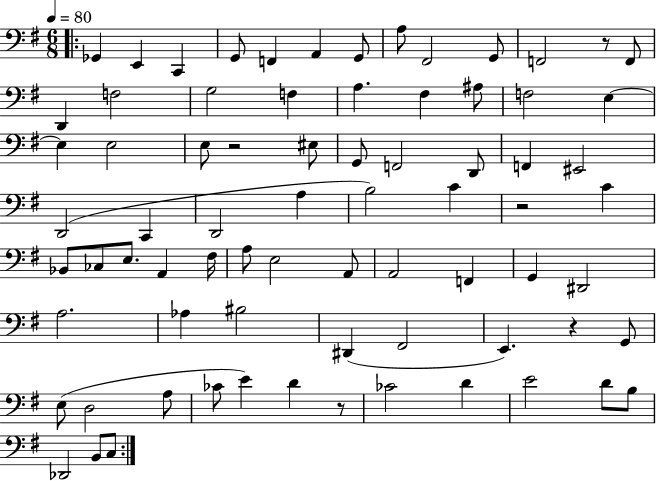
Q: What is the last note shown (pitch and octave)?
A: C3